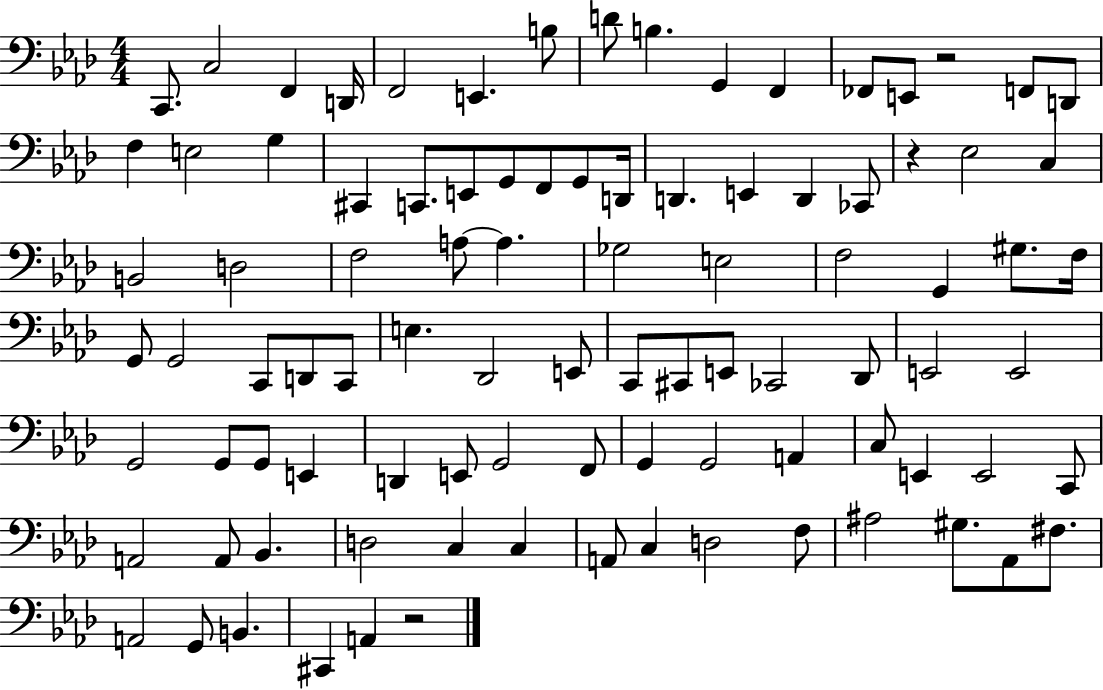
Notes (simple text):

C2/e. C3/h F2/q D2/s F2/h E2/q. B3/e D4/e B3/q. G2/q F2/q Fb2/e E2/e R/h F2/e D2/e F3/q E3/h G3/q C#2/q C2/e. E2/e G2/e F2/e G2/e D2/s D2/q. E2/q D2/q Cb2/e R/q Eb3/h C3/q B2/h D3/h F3/h A3/e A3/q. Gb3/h E3/h F3/h G2/q G#3/e. F3/s G2/e G2/h C2/e D2/e C2/e E3/q. Db2/h E2/e C2/e C#2/e E2/e Cb2/h Db2/e E2/h E2/h G2/h G2/e G2/e E2/q D2/q E2/e G2/h F2/e G2/q G2/h A2/q C3/e E2/q E2/h C2/e A2/h A2/e Bb2/q. D3/h C3/q C3/q A2/e C3/q D3/h F3/e A#3/h G#3/e. Ab2/e F#3/e. A2/h G2/e B2/q. C#2/q A2/q R/h